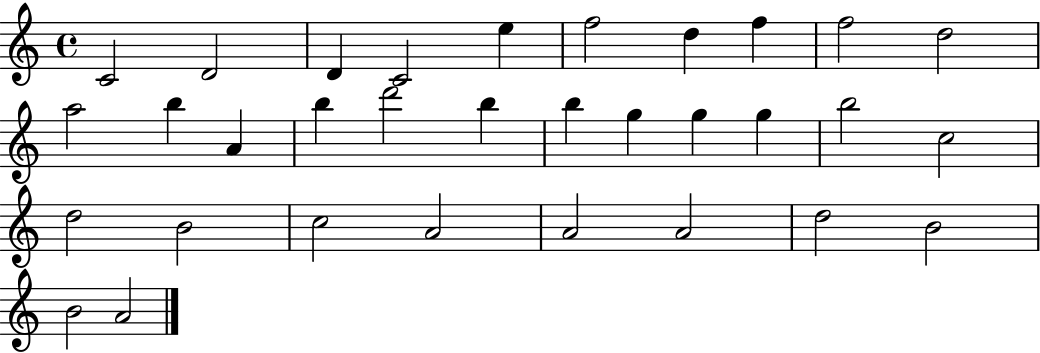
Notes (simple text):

C4/h D4/h D4/q C4/h E5/q F5/h D5/q F5/q F5/h D5/h A5/h B5/q A4/q B5/q D6/h B5/q B5/q G5/q G5/q G5/q B5/h C5/h D5/h B4/h C5/h A4/h A4/h A4/h D5/h B4/h B4/h A4/h